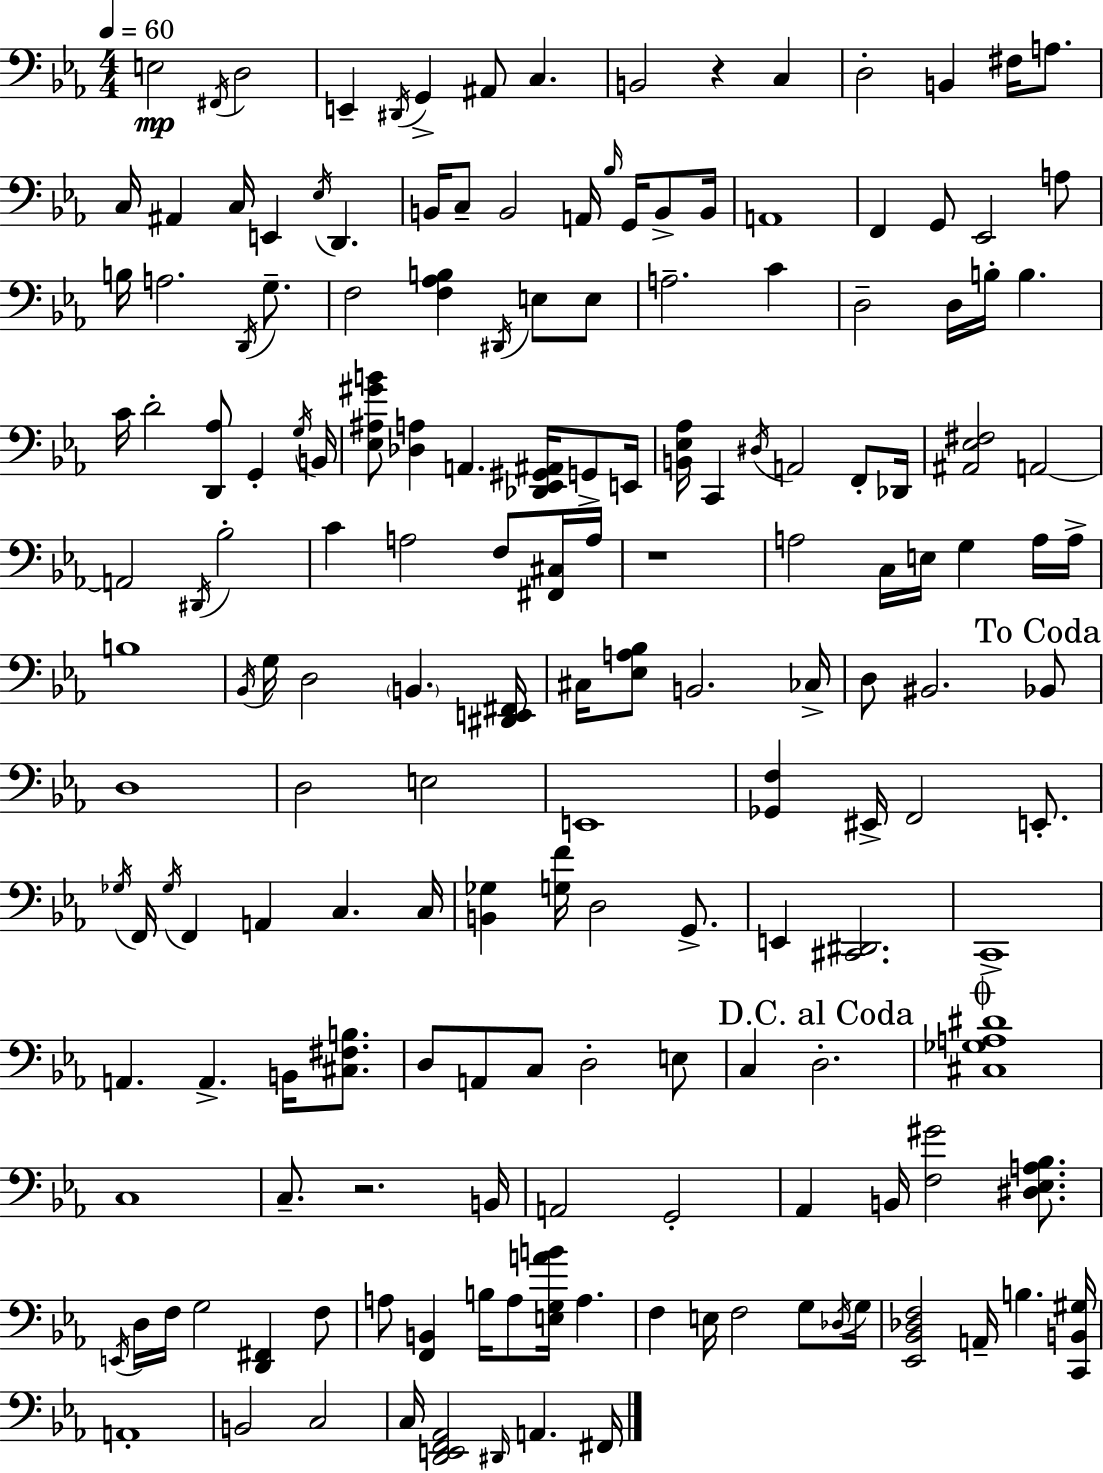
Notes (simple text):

E3/h {F#2/s} D3/h E2/q {D#2/s} G2/q A#2/e C3/q. B2/h R/q C3/q D3/h B2/q F#3/s A3/e. C3/s A#2/q C3/s E2/q {Eb3/s} D2/q. B2/s C3/e B2/h A2/s {Bb3/s} G2/s B2/e B2/s A2/w F2/q G2/e Eb2/h A3/e B3/s A3/h. {D2/s} G3/e. F3/h [F3,Ab3,B3]/q {D#2/s} E3/e E3/e A3/h. C4/q D3/h D3/s B3/s B3/q. C4/s D4/h [D2,Ab3]/e G2/q {G3/s} B2/s [Eb3,A#3,G#4,B4]/e [Db3,A3]/q A2/q. [Db2,Eb2,G#2,A#2]/s G2/e E2/s [B2,Eb3,Ab3]/s C2/q {D#3/s} A2/h F2/e Db2/s [A#2,Eb3,F#3]/h A2/h A2/h {D#2/s} Bb3/h C4/q A3/h F3/e [F#2,C#3]/s A3/s R/w A3/h C3/s E3/s G3/q A3/s A3/s B3/w {Bb2/s} G3/s D3/h B2/q. [D#2,E2,F#2]/s C#3/s [Eb3,A3,Bb3]/e B2/h. Cb3/s D3/e B#2/h. Bb2/e D3/w D3/h E3/h E2/w [Gb2,F3]/q E#2/s F2/h E2/e. {Gb3/s} F2/s {Gb3/s} F2/q A2/q C3/q. C3/s [B2,Gb3]/q [G3,F4]/s D3/h G2/e. E2/q [C#2,D#2]/h. C2/w A2/q. A2/q. B2/s [C#3,F#3,B3]/e. D3/e A2/e C3/e D3/h E3/e C3/q D3/h. [C#3,Gb3,A3,D#4]/w C3/w C3/e. R/h. B2/s A2/h G2/h Ab2/q B2/s [F3,G#4]/h [D#3,Eb3,A3,Bb3]/e. {E2/s} D3/s F3/s G3/h [D2,F#2]/q F3/e A3/e [F2,B2]/q B3/s A3/e [E3,G3,A4,B4]/s A3/q. F3/q E3/s F3/h G3/e {Db3/s} G3/s [Eb2,Bb2,Db3,F3]/h A2/s B3/q. [C2,B2,G#3]/s A2/w B2/h C3/h C3/s [D2,E2,F2,Ab2]/h {D#2/s} A2/q. F#2/s